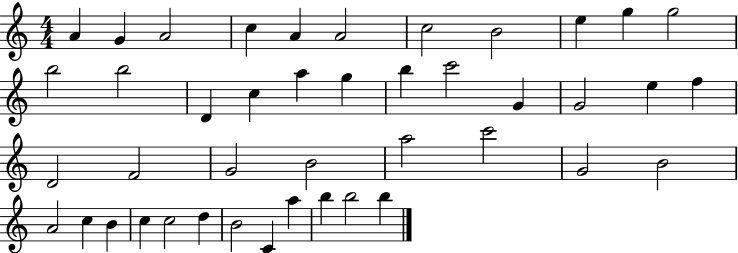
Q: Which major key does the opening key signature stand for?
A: C major